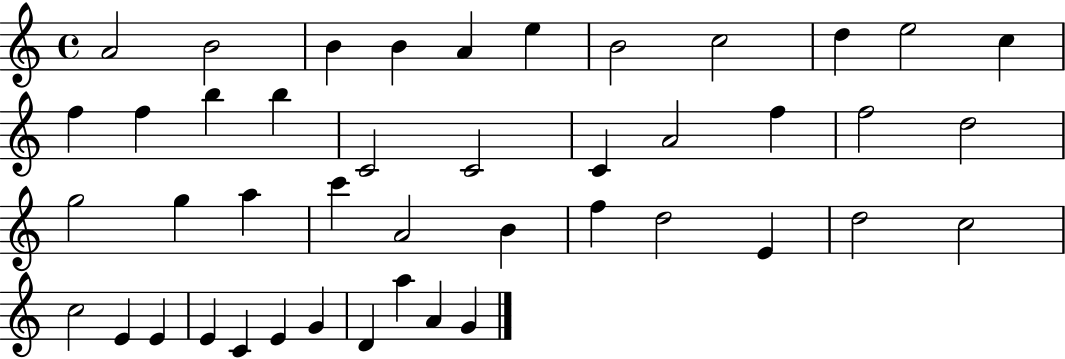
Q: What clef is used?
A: treble